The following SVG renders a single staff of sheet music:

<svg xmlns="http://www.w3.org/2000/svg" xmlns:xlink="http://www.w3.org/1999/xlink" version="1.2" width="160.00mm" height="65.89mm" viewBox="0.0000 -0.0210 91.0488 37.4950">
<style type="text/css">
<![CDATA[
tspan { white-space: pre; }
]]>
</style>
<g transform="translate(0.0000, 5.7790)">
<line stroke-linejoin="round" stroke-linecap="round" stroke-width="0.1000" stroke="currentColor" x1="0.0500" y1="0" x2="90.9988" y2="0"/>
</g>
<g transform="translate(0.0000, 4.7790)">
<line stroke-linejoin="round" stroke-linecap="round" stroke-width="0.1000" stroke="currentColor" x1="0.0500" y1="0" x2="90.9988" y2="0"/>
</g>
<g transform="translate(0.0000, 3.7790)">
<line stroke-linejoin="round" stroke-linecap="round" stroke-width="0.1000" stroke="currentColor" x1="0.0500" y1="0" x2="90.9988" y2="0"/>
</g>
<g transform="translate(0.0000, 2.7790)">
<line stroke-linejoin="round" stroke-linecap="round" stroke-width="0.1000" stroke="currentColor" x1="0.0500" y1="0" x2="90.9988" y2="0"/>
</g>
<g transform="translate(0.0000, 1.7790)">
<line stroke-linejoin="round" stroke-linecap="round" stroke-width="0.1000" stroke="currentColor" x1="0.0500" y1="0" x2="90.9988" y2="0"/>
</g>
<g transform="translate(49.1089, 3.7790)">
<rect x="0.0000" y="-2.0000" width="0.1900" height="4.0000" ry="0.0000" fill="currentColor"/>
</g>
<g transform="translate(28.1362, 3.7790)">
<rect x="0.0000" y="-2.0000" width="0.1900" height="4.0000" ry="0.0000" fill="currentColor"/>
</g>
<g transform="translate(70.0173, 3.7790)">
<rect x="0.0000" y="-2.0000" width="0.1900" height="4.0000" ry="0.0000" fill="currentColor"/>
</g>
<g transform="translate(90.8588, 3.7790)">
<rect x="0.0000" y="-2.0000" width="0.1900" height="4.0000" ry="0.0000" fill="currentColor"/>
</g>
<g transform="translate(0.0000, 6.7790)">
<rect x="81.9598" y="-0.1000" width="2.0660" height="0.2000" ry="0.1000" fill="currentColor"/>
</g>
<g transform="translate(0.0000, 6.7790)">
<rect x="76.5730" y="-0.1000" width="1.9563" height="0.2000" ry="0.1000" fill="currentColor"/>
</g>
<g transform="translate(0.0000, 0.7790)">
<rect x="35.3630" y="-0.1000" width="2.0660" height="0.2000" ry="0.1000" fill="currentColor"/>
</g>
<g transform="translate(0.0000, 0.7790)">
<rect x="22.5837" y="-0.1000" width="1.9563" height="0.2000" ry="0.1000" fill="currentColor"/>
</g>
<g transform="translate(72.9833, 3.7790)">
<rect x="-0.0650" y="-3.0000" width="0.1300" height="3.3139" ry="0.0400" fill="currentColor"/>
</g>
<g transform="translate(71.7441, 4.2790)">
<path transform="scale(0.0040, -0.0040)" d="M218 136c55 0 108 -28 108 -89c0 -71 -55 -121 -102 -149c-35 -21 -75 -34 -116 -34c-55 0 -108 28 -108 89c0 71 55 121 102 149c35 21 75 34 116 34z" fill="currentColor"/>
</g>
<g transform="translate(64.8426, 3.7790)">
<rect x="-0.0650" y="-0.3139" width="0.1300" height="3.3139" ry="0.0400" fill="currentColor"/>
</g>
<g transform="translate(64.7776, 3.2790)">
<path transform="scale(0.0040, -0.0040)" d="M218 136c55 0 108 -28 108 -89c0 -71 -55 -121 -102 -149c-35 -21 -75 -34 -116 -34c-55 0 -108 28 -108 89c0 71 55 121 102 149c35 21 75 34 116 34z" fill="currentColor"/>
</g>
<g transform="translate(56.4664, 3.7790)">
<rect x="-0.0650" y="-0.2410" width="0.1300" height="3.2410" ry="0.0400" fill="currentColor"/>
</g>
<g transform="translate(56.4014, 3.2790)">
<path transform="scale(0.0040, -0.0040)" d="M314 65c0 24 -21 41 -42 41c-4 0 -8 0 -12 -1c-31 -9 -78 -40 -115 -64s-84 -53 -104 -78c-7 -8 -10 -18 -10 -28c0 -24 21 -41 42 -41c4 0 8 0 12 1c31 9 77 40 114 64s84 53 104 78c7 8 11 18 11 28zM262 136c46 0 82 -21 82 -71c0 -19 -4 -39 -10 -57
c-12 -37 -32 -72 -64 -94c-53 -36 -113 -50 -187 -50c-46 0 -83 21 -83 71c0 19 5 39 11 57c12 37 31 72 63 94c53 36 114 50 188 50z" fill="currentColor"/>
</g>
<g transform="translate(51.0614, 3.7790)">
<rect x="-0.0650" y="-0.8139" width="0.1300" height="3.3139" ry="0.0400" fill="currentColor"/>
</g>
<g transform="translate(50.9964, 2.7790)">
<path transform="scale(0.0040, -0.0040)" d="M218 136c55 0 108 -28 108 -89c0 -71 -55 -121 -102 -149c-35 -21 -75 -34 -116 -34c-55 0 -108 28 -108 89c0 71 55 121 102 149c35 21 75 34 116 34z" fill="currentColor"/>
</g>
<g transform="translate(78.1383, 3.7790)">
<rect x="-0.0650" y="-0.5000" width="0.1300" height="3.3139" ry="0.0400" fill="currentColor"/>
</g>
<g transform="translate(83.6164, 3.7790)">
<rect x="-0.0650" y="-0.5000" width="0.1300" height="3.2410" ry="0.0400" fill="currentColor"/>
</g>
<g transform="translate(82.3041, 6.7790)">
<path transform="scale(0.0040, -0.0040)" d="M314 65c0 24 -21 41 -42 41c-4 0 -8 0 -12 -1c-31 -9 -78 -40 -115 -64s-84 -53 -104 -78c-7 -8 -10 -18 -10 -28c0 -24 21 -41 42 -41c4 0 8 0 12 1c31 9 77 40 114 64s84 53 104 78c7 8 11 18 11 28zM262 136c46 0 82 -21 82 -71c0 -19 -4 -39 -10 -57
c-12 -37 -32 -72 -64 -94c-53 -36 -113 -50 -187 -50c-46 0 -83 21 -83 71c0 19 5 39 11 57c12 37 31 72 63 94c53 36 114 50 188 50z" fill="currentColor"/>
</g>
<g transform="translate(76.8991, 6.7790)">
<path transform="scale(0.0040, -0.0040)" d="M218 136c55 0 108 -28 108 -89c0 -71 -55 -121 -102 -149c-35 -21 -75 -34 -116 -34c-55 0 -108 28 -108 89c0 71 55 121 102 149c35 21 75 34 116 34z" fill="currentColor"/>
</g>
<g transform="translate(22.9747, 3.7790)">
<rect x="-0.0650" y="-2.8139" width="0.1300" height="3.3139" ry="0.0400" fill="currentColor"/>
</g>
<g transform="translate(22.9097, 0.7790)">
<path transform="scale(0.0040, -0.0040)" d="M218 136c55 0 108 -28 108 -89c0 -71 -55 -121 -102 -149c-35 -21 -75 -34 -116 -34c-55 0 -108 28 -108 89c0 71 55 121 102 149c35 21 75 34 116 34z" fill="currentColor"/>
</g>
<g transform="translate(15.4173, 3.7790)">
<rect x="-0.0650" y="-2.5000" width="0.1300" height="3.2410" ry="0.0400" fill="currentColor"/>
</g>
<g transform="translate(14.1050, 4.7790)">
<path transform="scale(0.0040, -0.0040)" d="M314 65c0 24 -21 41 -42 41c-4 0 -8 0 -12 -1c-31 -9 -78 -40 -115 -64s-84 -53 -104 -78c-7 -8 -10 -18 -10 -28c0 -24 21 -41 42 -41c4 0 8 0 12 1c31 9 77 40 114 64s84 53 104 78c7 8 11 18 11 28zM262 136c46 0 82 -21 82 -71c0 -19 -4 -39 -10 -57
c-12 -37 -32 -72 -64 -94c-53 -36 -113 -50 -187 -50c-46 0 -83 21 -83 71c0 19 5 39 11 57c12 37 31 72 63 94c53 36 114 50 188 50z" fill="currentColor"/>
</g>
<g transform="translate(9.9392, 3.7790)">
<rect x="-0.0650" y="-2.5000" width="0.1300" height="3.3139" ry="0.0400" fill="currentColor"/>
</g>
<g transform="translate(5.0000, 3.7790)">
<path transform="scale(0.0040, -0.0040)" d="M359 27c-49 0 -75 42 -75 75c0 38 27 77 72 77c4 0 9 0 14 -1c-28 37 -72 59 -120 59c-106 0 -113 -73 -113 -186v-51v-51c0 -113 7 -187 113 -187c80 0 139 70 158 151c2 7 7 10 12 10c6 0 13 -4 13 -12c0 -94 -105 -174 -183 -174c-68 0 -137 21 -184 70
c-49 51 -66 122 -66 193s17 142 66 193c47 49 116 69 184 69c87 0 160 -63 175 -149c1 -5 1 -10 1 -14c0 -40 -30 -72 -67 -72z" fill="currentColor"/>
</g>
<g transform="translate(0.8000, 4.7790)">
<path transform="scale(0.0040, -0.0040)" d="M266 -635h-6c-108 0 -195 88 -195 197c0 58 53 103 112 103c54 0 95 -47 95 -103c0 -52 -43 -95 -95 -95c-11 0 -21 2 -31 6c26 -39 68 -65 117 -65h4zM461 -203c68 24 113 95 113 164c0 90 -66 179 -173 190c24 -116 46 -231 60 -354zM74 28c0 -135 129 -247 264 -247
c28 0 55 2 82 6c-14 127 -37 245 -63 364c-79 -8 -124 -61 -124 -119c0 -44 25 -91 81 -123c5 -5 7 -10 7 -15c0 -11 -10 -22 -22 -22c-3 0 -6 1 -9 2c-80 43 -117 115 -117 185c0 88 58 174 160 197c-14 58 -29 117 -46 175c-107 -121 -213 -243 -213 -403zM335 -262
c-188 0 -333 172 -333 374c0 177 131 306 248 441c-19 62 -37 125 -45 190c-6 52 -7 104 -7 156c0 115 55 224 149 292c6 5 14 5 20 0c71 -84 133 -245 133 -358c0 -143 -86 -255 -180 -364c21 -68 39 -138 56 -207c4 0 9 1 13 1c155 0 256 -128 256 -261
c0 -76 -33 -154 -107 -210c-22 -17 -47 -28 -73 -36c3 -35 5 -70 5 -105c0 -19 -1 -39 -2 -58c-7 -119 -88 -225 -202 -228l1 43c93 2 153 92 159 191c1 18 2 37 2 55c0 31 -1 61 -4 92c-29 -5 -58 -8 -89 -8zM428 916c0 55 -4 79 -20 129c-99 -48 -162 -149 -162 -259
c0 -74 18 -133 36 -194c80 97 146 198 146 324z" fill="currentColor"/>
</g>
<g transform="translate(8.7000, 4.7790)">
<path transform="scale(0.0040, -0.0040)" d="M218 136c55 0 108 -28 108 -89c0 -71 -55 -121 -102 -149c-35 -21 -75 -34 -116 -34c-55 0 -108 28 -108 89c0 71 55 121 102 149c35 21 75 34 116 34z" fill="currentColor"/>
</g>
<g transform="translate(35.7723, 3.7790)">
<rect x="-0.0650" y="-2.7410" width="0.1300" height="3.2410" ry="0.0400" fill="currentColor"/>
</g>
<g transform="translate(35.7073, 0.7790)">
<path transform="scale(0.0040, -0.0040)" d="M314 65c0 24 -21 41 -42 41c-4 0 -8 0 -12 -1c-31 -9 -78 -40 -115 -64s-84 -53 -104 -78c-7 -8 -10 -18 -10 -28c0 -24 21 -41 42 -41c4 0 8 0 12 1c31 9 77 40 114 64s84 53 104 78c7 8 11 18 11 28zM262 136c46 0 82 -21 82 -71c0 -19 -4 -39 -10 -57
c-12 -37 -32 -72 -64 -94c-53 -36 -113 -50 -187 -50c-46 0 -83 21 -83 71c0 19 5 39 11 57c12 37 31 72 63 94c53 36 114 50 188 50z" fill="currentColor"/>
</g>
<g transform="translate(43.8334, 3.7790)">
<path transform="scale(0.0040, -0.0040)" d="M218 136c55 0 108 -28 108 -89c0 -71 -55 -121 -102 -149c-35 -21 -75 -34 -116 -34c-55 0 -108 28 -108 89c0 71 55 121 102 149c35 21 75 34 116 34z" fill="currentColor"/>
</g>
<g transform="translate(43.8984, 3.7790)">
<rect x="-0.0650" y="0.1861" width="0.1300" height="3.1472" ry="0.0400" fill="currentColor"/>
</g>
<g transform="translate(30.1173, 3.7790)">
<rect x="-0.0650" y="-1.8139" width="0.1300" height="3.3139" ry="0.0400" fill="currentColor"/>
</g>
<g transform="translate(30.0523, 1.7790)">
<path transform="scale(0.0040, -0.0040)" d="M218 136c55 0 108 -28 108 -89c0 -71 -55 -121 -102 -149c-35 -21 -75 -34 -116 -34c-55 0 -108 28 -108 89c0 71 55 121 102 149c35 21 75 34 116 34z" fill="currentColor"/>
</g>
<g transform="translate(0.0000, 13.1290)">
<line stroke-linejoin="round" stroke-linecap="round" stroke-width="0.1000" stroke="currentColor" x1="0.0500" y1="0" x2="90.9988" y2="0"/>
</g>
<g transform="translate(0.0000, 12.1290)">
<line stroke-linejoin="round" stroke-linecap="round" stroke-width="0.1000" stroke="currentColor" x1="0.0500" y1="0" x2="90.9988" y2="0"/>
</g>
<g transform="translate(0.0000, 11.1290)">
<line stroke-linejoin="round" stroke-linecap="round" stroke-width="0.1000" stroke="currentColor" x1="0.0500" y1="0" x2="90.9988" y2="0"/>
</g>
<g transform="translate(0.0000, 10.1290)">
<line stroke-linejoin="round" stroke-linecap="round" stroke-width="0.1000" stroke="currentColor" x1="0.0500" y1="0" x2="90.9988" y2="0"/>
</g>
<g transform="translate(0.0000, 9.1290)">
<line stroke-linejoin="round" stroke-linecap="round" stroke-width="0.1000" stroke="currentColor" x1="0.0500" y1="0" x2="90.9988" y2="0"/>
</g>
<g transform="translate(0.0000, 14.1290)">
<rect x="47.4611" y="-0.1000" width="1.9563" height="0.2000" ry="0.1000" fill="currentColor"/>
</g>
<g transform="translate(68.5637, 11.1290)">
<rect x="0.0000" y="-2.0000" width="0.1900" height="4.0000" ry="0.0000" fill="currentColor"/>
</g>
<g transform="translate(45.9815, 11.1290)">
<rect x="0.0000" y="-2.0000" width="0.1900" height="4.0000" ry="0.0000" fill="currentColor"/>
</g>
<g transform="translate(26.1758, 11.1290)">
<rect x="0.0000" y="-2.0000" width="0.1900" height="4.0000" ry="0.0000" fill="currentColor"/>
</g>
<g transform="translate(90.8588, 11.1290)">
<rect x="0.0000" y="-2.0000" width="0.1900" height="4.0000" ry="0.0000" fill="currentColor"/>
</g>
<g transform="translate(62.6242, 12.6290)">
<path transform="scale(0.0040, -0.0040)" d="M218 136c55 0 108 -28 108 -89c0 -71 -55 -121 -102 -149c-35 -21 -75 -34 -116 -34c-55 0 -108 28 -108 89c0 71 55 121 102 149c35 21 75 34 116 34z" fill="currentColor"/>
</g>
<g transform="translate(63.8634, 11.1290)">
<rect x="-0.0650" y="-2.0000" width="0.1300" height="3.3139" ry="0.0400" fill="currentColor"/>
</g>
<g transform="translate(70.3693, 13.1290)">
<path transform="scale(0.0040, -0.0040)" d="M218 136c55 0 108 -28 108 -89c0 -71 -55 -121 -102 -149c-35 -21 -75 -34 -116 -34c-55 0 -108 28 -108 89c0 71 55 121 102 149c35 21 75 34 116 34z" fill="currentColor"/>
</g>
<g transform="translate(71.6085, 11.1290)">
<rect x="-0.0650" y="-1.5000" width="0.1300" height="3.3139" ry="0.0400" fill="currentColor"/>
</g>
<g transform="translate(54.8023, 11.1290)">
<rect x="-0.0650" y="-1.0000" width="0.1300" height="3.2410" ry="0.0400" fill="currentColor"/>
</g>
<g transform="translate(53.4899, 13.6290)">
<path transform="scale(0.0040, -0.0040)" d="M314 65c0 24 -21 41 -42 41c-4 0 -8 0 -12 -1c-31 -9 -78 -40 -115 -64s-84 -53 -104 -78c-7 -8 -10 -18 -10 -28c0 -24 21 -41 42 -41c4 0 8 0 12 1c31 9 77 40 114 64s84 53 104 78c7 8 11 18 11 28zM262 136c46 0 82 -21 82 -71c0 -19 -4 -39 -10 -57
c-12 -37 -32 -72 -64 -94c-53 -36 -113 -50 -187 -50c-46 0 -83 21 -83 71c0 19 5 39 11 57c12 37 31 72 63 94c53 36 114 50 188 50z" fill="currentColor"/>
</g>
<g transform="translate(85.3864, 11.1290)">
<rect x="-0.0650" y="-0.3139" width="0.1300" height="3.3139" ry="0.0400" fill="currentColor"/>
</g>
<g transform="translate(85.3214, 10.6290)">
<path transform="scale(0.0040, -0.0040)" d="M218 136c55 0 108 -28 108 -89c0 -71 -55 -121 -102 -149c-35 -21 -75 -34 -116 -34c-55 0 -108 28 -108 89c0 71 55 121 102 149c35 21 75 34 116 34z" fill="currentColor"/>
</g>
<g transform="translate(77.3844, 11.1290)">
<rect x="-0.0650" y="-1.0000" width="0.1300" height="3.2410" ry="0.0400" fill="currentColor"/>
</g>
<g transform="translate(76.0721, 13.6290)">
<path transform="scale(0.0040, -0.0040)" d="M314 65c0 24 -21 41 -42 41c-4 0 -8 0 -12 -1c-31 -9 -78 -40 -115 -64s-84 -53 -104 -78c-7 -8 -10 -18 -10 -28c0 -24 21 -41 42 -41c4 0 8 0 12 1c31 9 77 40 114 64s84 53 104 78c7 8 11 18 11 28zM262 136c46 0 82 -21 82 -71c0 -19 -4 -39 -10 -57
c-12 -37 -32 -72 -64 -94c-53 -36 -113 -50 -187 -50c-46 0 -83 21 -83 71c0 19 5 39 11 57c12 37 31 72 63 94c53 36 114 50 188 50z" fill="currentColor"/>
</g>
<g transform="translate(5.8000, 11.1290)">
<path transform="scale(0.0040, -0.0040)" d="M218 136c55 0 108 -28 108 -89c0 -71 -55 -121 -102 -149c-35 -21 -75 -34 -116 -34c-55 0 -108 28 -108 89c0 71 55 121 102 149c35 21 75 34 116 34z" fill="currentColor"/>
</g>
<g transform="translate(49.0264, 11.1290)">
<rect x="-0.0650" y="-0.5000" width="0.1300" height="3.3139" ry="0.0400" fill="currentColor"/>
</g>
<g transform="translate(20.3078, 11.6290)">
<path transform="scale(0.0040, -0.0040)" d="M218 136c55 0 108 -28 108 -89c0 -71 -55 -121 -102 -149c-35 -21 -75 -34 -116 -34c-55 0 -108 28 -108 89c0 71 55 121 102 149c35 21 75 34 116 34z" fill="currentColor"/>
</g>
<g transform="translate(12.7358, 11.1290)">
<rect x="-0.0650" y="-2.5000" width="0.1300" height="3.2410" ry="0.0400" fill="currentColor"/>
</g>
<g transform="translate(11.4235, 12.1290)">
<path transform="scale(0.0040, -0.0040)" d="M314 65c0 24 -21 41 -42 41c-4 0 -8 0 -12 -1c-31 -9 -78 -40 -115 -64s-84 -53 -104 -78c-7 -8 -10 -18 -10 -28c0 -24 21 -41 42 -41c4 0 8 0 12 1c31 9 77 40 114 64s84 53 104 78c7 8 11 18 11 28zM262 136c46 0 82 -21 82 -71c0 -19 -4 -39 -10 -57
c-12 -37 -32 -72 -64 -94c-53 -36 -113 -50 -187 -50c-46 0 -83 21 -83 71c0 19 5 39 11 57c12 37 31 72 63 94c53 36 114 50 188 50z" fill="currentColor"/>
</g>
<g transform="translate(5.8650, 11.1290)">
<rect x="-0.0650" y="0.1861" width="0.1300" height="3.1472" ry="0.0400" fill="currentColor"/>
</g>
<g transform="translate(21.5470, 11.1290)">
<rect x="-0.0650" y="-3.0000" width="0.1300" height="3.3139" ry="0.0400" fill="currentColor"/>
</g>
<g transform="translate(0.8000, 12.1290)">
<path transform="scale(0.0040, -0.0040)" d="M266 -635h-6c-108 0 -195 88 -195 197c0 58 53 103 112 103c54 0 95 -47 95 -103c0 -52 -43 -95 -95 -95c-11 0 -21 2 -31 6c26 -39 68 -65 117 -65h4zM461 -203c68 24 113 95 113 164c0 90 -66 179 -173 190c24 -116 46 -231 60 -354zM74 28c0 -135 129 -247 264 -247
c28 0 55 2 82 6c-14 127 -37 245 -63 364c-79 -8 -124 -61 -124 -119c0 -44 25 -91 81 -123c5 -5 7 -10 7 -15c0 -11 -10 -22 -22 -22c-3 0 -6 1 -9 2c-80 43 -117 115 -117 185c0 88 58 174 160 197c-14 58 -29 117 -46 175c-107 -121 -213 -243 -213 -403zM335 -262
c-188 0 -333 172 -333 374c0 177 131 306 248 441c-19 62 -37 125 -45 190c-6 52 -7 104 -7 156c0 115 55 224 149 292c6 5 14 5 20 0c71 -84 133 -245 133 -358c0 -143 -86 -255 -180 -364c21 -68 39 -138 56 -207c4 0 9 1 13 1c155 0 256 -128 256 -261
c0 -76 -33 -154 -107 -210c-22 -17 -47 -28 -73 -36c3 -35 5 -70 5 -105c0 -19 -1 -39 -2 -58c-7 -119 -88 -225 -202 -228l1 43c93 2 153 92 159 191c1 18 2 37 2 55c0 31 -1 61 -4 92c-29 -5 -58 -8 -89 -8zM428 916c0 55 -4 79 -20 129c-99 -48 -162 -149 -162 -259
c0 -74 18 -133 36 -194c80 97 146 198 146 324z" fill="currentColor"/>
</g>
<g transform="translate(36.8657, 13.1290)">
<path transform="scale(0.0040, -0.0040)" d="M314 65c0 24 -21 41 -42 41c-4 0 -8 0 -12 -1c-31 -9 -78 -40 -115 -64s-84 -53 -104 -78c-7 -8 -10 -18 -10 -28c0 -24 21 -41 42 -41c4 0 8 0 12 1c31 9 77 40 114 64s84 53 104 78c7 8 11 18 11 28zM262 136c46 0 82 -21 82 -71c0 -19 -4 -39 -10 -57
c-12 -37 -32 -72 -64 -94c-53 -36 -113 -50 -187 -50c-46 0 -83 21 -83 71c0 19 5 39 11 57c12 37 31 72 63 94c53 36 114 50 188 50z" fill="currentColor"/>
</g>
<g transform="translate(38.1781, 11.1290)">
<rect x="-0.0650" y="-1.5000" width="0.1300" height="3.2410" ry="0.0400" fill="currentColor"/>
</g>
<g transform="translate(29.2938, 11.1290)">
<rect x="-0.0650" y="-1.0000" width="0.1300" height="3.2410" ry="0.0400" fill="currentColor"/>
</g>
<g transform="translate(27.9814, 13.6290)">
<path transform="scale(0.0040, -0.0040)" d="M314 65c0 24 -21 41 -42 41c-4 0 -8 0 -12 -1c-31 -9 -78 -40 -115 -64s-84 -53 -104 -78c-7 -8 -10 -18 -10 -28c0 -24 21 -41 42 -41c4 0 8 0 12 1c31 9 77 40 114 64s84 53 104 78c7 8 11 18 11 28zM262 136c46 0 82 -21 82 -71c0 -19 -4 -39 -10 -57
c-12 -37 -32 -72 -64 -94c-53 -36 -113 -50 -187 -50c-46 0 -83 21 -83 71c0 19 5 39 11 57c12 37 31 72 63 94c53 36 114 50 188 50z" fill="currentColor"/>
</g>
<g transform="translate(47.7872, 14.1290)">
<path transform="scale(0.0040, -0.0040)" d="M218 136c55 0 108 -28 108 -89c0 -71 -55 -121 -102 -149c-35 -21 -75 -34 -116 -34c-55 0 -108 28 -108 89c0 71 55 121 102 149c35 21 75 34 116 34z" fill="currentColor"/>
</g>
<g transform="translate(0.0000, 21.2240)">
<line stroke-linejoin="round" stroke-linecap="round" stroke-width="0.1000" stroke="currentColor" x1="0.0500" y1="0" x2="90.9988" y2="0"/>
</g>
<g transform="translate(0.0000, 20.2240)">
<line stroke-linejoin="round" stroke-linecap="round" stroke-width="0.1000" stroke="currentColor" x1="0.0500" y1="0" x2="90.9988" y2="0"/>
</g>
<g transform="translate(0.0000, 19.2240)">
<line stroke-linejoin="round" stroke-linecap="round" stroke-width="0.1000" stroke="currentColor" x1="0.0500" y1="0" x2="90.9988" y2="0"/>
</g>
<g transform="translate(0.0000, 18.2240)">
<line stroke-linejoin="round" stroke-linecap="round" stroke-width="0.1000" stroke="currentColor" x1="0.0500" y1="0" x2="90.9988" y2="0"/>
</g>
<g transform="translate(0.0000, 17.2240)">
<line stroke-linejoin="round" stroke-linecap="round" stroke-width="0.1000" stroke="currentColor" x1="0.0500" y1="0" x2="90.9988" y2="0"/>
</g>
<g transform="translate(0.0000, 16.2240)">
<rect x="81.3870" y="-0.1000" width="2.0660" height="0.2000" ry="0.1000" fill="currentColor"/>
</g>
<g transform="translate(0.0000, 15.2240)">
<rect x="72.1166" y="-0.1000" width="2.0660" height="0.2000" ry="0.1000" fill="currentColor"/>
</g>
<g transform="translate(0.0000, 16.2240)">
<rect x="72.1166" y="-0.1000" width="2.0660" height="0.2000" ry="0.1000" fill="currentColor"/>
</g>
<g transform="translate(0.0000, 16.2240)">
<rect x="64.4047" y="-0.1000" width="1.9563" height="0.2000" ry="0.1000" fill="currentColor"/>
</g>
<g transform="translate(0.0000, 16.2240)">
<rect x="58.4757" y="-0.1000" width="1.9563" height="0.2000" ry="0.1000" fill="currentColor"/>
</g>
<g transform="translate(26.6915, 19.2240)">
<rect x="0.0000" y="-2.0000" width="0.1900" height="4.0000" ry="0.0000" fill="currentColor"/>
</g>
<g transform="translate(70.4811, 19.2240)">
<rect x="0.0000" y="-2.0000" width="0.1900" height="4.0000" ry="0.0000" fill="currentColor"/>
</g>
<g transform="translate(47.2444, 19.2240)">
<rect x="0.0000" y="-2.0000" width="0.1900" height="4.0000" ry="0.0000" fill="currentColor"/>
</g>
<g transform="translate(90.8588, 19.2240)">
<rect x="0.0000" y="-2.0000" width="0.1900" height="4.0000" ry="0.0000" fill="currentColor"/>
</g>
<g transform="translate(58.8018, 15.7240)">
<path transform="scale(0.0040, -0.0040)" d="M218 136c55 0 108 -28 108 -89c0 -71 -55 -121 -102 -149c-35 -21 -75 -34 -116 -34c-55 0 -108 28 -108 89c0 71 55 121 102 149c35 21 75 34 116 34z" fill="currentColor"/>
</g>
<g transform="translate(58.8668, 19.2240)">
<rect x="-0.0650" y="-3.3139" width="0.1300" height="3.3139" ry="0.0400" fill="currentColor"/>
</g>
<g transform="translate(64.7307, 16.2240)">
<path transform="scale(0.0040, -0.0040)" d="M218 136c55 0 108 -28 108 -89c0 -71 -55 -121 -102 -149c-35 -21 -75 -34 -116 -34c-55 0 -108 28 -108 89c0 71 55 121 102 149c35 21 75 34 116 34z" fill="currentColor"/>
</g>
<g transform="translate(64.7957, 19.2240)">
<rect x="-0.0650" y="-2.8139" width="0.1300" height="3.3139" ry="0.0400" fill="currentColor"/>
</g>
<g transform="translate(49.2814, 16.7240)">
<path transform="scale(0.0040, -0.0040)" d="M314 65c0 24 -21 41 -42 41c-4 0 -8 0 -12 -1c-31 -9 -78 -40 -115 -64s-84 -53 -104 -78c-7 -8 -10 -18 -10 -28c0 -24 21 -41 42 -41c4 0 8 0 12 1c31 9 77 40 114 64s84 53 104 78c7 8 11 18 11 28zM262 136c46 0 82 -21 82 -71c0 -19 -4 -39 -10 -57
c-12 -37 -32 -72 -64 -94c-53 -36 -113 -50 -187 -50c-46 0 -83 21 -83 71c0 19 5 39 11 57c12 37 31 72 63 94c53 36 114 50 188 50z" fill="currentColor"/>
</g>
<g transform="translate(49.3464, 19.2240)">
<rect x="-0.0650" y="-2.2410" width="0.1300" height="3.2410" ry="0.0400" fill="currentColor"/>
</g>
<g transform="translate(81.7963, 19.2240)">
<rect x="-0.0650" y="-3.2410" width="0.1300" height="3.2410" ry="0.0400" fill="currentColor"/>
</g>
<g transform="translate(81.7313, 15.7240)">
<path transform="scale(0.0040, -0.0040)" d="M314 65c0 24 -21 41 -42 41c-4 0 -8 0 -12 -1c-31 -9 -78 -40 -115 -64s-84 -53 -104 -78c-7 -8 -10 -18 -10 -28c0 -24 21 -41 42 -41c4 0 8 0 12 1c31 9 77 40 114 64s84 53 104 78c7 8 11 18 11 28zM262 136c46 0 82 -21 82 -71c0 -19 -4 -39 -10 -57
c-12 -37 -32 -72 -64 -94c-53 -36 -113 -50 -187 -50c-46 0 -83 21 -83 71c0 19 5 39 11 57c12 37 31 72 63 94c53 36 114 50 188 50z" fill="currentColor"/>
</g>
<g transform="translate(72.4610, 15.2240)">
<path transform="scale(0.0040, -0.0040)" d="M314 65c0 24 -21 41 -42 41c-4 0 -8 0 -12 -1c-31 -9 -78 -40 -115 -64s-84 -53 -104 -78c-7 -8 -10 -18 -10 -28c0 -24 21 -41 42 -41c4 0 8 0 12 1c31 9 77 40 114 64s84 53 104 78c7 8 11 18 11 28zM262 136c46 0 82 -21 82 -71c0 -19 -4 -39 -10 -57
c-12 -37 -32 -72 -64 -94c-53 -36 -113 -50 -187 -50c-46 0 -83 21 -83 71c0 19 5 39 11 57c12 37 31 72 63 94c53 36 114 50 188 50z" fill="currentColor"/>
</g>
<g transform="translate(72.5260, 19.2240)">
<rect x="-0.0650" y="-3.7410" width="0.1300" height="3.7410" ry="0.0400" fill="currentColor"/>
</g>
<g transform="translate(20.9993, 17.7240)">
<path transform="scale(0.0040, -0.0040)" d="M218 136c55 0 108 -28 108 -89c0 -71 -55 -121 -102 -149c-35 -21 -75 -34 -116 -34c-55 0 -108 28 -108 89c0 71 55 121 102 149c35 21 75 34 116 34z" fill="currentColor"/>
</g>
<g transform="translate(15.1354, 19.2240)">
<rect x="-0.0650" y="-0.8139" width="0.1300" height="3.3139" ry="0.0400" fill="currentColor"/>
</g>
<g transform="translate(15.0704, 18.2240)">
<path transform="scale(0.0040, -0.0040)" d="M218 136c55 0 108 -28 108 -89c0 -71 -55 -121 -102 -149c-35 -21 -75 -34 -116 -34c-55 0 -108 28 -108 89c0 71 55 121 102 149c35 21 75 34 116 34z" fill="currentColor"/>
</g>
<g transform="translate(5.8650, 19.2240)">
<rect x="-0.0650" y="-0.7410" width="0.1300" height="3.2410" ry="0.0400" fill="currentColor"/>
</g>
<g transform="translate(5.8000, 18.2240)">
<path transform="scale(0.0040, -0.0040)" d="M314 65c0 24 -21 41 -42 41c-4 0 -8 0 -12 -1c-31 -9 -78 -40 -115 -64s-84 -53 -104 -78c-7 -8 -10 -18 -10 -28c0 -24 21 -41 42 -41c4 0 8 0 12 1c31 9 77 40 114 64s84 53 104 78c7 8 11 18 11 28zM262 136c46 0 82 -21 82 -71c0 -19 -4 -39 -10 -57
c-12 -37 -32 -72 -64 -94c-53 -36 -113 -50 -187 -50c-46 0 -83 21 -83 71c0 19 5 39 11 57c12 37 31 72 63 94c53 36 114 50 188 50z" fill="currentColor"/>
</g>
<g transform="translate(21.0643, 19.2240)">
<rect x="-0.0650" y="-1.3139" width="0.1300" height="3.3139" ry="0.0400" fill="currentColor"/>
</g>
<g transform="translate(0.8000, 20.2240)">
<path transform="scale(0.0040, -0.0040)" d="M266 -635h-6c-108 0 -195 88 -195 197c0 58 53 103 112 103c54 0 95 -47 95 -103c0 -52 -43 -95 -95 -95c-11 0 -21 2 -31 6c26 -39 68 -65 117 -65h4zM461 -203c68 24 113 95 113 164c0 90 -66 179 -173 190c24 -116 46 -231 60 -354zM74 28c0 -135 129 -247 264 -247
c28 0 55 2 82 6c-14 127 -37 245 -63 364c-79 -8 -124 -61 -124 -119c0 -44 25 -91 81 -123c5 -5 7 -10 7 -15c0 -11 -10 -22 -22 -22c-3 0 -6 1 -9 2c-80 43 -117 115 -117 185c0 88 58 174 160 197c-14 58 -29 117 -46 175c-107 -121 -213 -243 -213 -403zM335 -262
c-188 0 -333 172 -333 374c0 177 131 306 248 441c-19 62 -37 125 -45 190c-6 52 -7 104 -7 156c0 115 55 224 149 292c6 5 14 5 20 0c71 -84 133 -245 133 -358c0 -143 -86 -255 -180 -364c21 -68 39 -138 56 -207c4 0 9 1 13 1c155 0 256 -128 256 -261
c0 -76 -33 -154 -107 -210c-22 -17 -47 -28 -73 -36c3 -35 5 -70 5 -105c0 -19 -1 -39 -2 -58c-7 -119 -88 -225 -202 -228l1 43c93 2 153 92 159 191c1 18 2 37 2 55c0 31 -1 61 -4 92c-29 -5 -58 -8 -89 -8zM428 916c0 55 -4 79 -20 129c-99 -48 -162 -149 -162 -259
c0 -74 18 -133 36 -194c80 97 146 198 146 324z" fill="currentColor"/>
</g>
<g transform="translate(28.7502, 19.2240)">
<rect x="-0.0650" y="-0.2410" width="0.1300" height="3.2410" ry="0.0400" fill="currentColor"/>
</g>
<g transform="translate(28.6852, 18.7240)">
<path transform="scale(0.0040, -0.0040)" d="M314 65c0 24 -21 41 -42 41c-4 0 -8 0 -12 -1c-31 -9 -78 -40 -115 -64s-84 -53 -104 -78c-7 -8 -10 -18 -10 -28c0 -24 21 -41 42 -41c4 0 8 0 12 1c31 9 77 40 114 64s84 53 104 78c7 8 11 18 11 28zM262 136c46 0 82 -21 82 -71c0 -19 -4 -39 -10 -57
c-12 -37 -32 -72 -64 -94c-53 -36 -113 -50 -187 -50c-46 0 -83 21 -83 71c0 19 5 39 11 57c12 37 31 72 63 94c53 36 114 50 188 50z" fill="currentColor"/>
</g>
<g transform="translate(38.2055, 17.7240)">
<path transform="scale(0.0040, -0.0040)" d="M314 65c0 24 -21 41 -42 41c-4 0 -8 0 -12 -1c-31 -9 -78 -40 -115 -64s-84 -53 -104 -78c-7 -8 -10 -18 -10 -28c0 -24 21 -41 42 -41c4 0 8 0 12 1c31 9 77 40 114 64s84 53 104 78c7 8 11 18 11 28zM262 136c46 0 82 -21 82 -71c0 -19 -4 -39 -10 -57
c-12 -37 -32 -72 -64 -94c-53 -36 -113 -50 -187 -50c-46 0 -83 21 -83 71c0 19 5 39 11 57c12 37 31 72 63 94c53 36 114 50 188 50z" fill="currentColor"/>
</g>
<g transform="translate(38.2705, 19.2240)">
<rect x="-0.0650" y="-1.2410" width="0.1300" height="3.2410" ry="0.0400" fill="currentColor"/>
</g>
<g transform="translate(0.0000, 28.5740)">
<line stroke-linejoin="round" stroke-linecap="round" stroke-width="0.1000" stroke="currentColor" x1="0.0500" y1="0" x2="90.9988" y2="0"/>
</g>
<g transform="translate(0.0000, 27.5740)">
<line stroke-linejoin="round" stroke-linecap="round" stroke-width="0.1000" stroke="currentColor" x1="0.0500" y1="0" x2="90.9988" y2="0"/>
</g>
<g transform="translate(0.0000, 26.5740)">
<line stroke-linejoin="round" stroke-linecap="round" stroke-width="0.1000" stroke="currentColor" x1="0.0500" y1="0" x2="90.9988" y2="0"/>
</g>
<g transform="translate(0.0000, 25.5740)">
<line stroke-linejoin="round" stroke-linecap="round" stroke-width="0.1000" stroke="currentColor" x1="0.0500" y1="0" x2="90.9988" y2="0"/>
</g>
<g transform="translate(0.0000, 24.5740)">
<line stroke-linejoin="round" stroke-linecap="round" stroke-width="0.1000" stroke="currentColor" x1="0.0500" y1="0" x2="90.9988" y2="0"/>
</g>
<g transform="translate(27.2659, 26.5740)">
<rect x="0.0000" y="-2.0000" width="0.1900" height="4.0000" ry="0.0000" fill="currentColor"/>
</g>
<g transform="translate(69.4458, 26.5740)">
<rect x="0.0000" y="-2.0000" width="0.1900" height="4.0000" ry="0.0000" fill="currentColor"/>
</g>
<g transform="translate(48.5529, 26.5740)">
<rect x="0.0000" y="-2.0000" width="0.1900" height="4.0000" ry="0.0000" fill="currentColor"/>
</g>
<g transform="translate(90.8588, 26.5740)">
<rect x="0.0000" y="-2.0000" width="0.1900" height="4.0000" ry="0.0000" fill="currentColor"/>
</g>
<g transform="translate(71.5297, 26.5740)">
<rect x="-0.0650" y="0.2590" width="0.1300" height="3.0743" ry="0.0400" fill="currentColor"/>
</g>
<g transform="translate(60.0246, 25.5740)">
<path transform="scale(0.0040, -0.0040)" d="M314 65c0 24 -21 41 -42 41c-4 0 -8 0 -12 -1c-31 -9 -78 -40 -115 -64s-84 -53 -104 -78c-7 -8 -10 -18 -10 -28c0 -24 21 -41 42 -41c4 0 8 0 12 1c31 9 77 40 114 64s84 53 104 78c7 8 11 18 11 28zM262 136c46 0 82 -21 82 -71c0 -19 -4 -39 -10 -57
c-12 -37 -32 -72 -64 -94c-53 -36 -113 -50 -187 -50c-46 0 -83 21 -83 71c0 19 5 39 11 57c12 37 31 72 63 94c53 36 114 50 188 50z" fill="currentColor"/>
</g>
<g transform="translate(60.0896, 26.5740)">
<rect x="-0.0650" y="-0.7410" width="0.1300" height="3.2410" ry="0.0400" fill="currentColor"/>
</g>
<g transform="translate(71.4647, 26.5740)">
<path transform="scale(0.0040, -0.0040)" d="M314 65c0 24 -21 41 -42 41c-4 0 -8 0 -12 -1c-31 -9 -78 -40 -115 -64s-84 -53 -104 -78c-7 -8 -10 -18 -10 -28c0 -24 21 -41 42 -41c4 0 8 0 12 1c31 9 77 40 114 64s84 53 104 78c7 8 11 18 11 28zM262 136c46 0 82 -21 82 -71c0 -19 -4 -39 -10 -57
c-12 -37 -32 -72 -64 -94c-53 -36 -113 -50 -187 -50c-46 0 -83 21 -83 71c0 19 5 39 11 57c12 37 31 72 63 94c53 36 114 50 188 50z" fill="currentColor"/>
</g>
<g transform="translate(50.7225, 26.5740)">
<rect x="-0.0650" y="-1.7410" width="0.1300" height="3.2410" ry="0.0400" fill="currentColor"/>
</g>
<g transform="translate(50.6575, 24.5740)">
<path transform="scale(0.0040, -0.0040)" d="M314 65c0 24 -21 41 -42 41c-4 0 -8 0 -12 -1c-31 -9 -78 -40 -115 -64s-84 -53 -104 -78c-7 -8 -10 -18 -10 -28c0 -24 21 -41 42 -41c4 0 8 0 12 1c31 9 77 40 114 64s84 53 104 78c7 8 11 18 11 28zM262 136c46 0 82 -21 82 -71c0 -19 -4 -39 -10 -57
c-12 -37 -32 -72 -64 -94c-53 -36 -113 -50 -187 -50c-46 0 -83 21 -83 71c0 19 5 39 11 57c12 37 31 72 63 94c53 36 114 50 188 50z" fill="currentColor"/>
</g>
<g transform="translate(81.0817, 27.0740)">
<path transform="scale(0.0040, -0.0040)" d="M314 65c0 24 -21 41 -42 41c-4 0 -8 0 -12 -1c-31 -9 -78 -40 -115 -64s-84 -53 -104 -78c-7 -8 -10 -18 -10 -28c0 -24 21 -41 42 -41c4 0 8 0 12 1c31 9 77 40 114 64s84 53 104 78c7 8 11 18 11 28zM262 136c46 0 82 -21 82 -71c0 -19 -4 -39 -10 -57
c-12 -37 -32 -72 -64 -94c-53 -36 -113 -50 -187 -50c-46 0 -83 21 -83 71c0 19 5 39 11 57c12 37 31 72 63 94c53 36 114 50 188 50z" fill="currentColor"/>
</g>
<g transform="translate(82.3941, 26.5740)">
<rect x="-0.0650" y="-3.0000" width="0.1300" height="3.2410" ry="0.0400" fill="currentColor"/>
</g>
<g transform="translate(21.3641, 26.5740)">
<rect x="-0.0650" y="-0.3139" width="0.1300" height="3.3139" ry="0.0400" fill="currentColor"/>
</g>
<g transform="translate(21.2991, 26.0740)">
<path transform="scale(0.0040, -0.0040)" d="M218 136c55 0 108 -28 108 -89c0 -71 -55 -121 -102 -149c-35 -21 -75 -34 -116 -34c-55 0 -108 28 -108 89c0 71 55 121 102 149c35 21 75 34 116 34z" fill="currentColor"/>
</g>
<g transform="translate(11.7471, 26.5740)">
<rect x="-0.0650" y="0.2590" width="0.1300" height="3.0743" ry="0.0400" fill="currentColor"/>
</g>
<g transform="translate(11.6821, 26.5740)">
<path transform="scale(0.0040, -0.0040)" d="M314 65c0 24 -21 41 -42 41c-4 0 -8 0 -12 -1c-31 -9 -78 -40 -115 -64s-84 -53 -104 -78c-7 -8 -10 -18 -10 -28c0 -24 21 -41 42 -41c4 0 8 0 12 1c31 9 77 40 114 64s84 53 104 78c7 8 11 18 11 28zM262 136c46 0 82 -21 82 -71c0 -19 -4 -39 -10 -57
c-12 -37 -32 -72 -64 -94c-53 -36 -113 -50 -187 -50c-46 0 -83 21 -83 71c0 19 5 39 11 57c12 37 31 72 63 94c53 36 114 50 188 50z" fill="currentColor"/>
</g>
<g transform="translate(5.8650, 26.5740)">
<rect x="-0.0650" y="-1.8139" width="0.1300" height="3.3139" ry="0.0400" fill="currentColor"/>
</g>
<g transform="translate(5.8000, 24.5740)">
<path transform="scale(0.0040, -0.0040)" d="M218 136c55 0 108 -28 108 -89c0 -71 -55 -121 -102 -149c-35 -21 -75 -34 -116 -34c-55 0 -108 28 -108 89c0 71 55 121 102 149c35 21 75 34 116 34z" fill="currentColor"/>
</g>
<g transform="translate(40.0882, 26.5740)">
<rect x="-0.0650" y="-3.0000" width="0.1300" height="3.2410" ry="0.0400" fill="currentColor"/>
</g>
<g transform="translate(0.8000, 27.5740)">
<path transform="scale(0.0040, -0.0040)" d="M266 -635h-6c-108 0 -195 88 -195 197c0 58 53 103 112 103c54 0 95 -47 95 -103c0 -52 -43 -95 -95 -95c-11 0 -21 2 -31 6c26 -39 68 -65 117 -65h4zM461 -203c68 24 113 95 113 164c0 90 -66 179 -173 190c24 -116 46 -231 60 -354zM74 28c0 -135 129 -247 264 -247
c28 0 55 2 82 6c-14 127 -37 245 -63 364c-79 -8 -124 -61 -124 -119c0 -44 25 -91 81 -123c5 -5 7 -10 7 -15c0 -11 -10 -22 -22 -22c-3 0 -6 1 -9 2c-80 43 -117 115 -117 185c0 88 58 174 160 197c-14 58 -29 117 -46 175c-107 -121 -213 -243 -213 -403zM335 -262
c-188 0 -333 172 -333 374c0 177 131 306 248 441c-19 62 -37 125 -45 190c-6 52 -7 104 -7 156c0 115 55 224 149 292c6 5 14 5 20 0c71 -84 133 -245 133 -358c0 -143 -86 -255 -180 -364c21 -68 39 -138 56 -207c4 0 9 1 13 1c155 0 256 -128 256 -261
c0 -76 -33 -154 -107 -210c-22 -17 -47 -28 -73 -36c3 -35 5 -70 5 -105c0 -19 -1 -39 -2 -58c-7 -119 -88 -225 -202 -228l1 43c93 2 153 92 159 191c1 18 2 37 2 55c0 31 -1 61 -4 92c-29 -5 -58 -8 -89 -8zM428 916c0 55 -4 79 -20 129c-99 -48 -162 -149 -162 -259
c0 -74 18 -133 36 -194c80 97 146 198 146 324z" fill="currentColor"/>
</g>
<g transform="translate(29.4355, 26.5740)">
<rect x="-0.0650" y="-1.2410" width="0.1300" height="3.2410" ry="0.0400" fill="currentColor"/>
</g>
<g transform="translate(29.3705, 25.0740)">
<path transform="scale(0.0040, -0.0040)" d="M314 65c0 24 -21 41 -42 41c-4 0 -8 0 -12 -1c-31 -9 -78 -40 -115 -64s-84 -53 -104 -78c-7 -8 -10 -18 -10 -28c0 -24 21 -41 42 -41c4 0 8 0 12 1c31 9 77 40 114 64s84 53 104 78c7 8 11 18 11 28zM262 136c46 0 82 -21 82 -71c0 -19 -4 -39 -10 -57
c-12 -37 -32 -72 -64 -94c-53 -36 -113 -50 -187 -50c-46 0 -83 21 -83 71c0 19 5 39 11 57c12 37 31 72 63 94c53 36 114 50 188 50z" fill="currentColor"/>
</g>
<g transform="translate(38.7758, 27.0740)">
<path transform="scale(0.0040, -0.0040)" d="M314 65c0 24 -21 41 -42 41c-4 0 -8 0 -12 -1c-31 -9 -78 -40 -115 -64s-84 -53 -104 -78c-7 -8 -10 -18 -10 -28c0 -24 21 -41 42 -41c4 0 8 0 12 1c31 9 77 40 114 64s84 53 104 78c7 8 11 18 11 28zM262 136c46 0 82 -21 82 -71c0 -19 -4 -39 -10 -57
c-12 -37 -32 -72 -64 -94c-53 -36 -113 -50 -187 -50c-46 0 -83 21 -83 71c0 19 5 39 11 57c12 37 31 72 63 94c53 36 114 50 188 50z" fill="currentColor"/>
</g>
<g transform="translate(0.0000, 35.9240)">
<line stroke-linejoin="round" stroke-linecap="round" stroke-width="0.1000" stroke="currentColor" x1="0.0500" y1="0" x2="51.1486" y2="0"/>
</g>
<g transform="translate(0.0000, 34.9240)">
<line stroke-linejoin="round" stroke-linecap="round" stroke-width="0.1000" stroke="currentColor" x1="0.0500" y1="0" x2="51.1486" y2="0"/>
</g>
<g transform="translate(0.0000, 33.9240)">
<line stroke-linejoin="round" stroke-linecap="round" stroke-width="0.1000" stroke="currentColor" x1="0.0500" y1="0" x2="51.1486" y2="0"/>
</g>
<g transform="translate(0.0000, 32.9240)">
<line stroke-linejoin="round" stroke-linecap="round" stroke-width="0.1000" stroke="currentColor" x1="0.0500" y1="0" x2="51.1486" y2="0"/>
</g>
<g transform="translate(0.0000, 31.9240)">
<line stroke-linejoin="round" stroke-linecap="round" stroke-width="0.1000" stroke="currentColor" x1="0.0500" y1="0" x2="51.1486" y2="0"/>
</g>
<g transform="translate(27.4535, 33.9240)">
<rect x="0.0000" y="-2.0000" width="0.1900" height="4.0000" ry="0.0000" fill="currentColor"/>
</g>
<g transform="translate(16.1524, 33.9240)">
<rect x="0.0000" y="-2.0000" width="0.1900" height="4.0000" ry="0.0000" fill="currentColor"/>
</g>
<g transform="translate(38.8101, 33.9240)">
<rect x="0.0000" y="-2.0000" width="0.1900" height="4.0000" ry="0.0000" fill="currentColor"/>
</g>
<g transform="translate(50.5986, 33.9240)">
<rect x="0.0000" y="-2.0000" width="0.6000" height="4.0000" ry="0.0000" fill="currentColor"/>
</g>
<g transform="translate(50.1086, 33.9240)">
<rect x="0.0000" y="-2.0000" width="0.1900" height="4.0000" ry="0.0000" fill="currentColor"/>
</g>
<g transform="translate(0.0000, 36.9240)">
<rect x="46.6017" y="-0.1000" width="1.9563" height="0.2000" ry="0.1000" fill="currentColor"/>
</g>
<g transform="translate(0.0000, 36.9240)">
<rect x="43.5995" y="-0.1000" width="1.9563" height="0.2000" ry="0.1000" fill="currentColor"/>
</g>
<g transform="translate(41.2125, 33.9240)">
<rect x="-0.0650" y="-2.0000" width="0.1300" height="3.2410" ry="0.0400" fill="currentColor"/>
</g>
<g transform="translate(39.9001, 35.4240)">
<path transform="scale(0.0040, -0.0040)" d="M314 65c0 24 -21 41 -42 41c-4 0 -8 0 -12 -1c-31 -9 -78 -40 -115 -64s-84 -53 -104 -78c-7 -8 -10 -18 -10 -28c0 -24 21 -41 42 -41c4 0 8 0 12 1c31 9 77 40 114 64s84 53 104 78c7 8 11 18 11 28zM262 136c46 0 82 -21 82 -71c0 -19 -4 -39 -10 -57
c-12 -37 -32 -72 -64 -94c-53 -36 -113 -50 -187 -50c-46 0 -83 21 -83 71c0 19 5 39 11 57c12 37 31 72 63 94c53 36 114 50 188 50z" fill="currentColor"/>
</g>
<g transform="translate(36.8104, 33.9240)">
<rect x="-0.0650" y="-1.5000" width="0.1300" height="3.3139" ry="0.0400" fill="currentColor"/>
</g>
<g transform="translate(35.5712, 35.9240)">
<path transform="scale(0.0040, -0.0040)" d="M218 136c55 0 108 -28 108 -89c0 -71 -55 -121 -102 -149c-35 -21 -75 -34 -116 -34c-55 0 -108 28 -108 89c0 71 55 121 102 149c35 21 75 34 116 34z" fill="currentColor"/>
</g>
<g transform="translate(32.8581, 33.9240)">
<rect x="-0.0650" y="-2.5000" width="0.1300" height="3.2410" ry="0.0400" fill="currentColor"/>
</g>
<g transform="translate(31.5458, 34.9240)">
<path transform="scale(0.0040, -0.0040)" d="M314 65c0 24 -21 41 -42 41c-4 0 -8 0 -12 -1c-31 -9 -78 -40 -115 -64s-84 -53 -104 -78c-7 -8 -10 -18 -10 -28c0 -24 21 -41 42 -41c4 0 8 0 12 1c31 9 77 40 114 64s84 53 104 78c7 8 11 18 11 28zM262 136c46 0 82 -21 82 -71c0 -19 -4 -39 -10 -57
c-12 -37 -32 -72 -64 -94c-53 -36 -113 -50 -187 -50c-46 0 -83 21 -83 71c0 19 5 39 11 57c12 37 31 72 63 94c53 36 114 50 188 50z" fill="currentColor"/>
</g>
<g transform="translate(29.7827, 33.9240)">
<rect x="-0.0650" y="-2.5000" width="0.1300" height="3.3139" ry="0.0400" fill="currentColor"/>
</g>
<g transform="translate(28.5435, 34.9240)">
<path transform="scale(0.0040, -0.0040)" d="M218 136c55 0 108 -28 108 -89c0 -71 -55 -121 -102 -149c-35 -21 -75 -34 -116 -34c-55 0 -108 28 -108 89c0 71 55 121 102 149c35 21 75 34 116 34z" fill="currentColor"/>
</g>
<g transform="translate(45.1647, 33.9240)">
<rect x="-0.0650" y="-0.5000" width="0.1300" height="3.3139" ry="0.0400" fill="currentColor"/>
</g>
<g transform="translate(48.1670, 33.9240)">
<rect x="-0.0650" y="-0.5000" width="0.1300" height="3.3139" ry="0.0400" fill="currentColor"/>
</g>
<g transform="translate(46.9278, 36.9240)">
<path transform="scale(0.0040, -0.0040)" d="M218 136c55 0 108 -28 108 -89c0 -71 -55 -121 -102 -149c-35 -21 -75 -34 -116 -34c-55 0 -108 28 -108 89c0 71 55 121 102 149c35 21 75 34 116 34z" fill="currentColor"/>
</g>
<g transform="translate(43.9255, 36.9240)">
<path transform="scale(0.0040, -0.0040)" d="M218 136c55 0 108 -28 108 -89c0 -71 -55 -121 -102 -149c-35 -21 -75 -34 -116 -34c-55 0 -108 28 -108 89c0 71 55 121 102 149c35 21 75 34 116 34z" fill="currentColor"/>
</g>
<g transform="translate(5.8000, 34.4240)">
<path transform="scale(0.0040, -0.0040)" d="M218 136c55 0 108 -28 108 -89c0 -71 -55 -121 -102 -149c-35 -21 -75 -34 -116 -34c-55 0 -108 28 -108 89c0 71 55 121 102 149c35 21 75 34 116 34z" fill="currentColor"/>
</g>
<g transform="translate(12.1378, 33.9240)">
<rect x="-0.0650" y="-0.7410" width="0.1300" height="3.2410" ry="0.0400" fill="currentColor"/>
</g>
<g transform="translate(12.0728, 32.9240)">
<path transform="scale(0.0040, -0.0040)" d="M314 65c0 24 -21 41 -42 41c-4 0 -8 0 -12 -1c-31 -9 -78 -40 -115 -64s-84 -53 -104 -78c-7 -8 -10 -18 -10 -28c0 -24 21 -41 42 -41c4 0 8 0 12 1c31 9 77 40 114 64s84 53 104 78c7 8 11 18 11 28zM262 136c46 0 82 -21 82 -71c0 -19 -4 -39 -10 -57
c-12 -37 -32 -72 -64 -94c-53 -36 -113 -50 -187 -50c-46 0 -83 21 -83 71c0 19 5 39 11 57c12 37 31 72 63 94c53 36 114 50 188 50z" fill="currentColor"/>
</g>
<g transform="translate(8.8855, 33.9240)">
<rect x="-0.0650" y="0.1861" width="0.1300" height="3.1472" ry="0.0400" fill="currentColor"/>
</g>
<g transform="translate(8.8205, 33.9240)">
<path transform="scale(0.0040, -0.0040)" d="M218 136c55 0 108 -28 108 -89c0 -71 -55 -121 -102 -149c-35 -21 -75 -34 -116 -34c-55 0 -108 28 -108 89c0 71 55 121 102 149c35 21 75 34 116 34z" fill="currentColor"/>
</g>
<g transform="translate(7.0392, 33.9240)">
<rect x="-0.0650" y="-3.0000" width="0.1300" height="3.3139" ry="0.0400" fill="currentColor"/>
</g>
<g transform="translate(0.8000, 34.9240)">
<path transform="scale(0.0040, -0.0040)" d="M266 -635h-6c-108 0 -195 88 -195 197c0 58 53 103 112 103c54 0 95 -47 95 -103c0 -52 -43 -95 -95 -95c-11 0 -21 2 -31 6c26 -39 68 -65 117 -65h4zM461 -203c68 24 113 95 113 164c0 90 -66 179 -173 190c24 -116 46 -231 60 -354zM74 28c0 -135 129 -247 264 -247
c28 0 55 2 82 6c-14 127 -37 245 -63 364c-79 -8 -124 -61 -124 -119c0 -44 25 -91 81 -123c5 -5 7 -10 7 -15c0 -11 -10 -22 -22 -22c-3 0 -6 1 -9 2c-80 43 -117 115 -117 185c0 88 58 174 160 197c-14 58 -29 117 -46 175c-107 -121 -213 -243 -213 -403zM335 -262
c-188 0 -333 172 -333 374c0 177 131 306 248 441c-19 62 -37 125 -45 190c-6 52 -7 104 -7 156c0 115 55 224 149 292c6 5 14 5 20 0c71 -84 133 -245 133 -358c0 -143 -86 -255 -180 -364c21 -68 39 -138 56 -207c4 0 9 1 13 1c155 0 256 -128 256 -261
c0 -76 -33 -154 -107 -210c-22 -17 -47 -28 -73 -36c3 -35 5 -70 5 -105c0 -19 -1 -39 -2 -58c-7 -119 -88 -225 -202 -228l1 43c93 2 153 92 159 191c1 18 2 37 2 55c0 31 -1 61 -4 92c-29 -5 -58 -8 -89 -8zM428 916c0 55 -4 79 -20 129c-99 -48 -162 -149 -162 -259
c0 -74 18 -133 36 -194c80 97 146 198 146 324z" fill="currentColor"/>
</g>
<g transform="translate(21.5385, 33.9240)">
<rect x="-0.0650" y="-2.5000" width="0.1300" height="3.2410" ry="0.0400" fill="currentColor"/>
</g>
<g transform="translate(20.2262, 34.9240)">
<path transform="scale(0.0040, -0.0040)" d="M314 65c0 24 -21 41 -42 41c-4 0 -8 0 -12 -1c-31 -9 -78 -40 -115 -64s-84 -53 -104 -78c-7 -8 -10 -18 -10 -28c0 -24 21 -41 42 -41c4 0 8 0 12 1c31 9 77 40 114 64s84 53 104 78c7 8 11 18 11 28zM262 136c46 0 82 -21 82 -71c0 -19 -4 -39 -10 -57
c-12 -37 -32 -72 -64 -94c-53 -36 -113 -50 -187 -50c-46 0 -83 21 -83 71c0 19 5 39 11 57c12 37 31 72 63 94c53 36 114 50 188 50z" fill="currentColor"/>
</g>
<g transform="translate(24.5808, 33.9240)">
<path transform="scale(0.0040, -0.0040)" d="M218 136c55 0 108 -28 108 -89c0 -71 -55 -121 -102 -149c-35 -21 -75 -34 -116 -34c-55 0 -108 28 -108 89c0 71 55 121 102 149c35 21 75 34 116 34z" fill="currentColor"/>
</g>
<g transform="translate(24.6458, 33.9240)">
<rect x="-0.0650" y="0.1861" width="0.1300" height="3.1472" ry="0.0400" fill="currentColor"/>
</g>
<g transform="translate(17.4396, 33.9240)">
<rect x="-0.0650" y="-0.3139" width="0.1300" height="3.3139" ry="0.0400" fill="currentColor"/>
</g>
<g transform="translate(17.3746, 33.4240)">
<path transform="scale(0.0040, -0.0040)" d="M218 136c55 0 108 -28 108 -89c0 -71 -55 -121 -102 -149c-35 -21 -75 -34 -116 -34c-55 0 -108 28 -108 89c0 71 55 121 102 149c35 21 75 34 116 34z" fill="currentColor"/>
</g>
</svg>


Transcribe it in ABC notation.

X:1
T:
M:C
L:1/8
K:C
G2 G4 a2 | f2 a4 B2 | d2 c4 c2 | A2 C2 C4 |
B2 G4 A2 | D4 E4 | C2 D4 F2 | E2 D4 c2 |
d4 d2 e2 | c4 e4 | g4 b2 a2 | c'4 b4 |
f2 B4 c2 | e4 A4 | f4 d4 | B4 A4 |
A2 B2 d4 | c2 G4 B2 | G2 G4 E2 | F4 C2 C2 |]